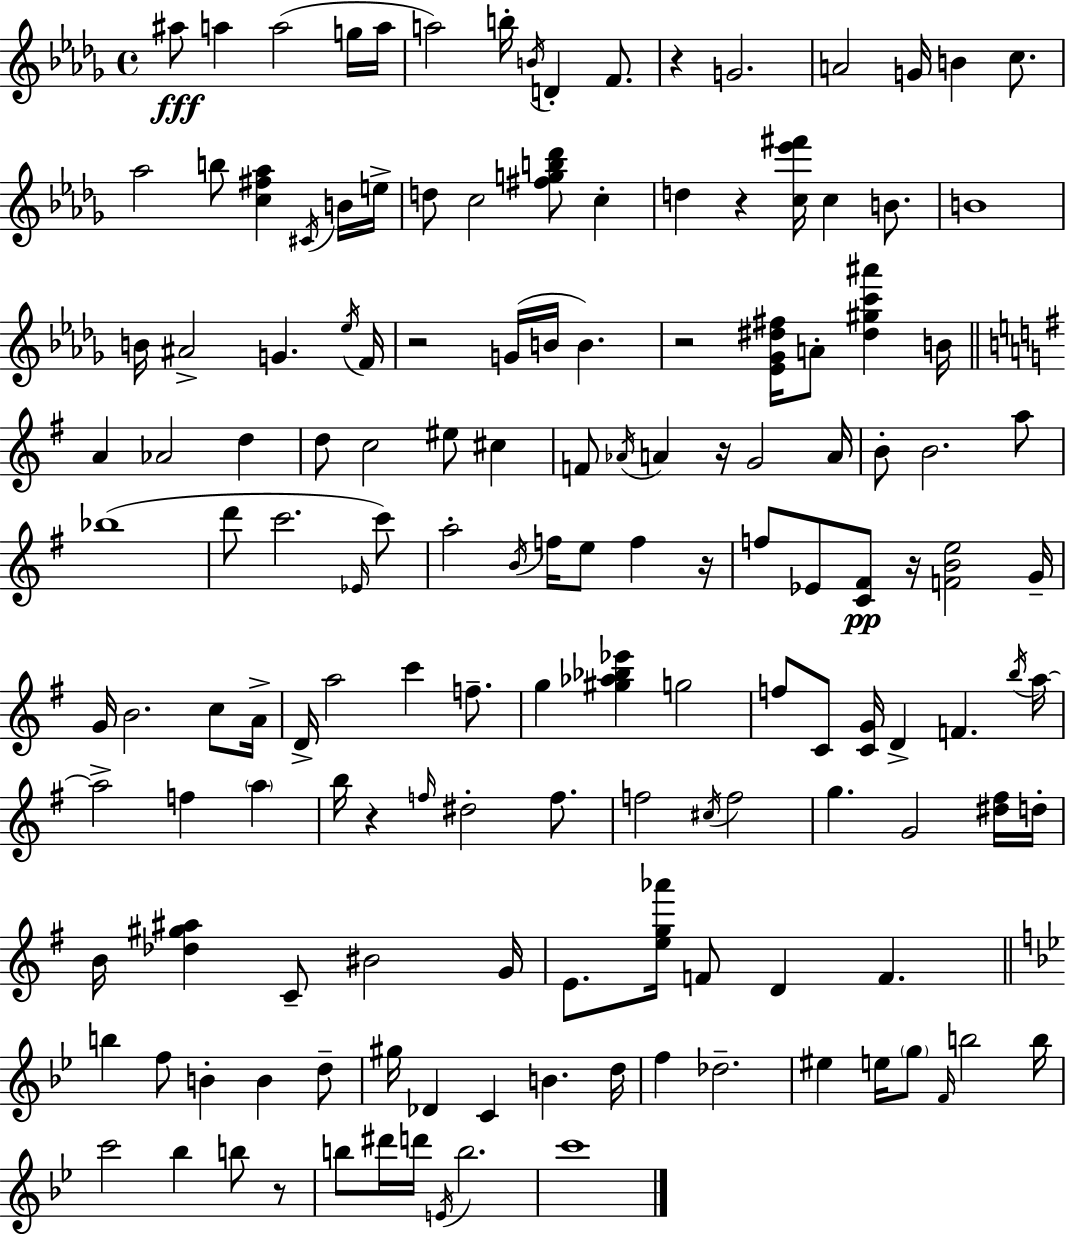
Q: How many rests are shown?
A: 9